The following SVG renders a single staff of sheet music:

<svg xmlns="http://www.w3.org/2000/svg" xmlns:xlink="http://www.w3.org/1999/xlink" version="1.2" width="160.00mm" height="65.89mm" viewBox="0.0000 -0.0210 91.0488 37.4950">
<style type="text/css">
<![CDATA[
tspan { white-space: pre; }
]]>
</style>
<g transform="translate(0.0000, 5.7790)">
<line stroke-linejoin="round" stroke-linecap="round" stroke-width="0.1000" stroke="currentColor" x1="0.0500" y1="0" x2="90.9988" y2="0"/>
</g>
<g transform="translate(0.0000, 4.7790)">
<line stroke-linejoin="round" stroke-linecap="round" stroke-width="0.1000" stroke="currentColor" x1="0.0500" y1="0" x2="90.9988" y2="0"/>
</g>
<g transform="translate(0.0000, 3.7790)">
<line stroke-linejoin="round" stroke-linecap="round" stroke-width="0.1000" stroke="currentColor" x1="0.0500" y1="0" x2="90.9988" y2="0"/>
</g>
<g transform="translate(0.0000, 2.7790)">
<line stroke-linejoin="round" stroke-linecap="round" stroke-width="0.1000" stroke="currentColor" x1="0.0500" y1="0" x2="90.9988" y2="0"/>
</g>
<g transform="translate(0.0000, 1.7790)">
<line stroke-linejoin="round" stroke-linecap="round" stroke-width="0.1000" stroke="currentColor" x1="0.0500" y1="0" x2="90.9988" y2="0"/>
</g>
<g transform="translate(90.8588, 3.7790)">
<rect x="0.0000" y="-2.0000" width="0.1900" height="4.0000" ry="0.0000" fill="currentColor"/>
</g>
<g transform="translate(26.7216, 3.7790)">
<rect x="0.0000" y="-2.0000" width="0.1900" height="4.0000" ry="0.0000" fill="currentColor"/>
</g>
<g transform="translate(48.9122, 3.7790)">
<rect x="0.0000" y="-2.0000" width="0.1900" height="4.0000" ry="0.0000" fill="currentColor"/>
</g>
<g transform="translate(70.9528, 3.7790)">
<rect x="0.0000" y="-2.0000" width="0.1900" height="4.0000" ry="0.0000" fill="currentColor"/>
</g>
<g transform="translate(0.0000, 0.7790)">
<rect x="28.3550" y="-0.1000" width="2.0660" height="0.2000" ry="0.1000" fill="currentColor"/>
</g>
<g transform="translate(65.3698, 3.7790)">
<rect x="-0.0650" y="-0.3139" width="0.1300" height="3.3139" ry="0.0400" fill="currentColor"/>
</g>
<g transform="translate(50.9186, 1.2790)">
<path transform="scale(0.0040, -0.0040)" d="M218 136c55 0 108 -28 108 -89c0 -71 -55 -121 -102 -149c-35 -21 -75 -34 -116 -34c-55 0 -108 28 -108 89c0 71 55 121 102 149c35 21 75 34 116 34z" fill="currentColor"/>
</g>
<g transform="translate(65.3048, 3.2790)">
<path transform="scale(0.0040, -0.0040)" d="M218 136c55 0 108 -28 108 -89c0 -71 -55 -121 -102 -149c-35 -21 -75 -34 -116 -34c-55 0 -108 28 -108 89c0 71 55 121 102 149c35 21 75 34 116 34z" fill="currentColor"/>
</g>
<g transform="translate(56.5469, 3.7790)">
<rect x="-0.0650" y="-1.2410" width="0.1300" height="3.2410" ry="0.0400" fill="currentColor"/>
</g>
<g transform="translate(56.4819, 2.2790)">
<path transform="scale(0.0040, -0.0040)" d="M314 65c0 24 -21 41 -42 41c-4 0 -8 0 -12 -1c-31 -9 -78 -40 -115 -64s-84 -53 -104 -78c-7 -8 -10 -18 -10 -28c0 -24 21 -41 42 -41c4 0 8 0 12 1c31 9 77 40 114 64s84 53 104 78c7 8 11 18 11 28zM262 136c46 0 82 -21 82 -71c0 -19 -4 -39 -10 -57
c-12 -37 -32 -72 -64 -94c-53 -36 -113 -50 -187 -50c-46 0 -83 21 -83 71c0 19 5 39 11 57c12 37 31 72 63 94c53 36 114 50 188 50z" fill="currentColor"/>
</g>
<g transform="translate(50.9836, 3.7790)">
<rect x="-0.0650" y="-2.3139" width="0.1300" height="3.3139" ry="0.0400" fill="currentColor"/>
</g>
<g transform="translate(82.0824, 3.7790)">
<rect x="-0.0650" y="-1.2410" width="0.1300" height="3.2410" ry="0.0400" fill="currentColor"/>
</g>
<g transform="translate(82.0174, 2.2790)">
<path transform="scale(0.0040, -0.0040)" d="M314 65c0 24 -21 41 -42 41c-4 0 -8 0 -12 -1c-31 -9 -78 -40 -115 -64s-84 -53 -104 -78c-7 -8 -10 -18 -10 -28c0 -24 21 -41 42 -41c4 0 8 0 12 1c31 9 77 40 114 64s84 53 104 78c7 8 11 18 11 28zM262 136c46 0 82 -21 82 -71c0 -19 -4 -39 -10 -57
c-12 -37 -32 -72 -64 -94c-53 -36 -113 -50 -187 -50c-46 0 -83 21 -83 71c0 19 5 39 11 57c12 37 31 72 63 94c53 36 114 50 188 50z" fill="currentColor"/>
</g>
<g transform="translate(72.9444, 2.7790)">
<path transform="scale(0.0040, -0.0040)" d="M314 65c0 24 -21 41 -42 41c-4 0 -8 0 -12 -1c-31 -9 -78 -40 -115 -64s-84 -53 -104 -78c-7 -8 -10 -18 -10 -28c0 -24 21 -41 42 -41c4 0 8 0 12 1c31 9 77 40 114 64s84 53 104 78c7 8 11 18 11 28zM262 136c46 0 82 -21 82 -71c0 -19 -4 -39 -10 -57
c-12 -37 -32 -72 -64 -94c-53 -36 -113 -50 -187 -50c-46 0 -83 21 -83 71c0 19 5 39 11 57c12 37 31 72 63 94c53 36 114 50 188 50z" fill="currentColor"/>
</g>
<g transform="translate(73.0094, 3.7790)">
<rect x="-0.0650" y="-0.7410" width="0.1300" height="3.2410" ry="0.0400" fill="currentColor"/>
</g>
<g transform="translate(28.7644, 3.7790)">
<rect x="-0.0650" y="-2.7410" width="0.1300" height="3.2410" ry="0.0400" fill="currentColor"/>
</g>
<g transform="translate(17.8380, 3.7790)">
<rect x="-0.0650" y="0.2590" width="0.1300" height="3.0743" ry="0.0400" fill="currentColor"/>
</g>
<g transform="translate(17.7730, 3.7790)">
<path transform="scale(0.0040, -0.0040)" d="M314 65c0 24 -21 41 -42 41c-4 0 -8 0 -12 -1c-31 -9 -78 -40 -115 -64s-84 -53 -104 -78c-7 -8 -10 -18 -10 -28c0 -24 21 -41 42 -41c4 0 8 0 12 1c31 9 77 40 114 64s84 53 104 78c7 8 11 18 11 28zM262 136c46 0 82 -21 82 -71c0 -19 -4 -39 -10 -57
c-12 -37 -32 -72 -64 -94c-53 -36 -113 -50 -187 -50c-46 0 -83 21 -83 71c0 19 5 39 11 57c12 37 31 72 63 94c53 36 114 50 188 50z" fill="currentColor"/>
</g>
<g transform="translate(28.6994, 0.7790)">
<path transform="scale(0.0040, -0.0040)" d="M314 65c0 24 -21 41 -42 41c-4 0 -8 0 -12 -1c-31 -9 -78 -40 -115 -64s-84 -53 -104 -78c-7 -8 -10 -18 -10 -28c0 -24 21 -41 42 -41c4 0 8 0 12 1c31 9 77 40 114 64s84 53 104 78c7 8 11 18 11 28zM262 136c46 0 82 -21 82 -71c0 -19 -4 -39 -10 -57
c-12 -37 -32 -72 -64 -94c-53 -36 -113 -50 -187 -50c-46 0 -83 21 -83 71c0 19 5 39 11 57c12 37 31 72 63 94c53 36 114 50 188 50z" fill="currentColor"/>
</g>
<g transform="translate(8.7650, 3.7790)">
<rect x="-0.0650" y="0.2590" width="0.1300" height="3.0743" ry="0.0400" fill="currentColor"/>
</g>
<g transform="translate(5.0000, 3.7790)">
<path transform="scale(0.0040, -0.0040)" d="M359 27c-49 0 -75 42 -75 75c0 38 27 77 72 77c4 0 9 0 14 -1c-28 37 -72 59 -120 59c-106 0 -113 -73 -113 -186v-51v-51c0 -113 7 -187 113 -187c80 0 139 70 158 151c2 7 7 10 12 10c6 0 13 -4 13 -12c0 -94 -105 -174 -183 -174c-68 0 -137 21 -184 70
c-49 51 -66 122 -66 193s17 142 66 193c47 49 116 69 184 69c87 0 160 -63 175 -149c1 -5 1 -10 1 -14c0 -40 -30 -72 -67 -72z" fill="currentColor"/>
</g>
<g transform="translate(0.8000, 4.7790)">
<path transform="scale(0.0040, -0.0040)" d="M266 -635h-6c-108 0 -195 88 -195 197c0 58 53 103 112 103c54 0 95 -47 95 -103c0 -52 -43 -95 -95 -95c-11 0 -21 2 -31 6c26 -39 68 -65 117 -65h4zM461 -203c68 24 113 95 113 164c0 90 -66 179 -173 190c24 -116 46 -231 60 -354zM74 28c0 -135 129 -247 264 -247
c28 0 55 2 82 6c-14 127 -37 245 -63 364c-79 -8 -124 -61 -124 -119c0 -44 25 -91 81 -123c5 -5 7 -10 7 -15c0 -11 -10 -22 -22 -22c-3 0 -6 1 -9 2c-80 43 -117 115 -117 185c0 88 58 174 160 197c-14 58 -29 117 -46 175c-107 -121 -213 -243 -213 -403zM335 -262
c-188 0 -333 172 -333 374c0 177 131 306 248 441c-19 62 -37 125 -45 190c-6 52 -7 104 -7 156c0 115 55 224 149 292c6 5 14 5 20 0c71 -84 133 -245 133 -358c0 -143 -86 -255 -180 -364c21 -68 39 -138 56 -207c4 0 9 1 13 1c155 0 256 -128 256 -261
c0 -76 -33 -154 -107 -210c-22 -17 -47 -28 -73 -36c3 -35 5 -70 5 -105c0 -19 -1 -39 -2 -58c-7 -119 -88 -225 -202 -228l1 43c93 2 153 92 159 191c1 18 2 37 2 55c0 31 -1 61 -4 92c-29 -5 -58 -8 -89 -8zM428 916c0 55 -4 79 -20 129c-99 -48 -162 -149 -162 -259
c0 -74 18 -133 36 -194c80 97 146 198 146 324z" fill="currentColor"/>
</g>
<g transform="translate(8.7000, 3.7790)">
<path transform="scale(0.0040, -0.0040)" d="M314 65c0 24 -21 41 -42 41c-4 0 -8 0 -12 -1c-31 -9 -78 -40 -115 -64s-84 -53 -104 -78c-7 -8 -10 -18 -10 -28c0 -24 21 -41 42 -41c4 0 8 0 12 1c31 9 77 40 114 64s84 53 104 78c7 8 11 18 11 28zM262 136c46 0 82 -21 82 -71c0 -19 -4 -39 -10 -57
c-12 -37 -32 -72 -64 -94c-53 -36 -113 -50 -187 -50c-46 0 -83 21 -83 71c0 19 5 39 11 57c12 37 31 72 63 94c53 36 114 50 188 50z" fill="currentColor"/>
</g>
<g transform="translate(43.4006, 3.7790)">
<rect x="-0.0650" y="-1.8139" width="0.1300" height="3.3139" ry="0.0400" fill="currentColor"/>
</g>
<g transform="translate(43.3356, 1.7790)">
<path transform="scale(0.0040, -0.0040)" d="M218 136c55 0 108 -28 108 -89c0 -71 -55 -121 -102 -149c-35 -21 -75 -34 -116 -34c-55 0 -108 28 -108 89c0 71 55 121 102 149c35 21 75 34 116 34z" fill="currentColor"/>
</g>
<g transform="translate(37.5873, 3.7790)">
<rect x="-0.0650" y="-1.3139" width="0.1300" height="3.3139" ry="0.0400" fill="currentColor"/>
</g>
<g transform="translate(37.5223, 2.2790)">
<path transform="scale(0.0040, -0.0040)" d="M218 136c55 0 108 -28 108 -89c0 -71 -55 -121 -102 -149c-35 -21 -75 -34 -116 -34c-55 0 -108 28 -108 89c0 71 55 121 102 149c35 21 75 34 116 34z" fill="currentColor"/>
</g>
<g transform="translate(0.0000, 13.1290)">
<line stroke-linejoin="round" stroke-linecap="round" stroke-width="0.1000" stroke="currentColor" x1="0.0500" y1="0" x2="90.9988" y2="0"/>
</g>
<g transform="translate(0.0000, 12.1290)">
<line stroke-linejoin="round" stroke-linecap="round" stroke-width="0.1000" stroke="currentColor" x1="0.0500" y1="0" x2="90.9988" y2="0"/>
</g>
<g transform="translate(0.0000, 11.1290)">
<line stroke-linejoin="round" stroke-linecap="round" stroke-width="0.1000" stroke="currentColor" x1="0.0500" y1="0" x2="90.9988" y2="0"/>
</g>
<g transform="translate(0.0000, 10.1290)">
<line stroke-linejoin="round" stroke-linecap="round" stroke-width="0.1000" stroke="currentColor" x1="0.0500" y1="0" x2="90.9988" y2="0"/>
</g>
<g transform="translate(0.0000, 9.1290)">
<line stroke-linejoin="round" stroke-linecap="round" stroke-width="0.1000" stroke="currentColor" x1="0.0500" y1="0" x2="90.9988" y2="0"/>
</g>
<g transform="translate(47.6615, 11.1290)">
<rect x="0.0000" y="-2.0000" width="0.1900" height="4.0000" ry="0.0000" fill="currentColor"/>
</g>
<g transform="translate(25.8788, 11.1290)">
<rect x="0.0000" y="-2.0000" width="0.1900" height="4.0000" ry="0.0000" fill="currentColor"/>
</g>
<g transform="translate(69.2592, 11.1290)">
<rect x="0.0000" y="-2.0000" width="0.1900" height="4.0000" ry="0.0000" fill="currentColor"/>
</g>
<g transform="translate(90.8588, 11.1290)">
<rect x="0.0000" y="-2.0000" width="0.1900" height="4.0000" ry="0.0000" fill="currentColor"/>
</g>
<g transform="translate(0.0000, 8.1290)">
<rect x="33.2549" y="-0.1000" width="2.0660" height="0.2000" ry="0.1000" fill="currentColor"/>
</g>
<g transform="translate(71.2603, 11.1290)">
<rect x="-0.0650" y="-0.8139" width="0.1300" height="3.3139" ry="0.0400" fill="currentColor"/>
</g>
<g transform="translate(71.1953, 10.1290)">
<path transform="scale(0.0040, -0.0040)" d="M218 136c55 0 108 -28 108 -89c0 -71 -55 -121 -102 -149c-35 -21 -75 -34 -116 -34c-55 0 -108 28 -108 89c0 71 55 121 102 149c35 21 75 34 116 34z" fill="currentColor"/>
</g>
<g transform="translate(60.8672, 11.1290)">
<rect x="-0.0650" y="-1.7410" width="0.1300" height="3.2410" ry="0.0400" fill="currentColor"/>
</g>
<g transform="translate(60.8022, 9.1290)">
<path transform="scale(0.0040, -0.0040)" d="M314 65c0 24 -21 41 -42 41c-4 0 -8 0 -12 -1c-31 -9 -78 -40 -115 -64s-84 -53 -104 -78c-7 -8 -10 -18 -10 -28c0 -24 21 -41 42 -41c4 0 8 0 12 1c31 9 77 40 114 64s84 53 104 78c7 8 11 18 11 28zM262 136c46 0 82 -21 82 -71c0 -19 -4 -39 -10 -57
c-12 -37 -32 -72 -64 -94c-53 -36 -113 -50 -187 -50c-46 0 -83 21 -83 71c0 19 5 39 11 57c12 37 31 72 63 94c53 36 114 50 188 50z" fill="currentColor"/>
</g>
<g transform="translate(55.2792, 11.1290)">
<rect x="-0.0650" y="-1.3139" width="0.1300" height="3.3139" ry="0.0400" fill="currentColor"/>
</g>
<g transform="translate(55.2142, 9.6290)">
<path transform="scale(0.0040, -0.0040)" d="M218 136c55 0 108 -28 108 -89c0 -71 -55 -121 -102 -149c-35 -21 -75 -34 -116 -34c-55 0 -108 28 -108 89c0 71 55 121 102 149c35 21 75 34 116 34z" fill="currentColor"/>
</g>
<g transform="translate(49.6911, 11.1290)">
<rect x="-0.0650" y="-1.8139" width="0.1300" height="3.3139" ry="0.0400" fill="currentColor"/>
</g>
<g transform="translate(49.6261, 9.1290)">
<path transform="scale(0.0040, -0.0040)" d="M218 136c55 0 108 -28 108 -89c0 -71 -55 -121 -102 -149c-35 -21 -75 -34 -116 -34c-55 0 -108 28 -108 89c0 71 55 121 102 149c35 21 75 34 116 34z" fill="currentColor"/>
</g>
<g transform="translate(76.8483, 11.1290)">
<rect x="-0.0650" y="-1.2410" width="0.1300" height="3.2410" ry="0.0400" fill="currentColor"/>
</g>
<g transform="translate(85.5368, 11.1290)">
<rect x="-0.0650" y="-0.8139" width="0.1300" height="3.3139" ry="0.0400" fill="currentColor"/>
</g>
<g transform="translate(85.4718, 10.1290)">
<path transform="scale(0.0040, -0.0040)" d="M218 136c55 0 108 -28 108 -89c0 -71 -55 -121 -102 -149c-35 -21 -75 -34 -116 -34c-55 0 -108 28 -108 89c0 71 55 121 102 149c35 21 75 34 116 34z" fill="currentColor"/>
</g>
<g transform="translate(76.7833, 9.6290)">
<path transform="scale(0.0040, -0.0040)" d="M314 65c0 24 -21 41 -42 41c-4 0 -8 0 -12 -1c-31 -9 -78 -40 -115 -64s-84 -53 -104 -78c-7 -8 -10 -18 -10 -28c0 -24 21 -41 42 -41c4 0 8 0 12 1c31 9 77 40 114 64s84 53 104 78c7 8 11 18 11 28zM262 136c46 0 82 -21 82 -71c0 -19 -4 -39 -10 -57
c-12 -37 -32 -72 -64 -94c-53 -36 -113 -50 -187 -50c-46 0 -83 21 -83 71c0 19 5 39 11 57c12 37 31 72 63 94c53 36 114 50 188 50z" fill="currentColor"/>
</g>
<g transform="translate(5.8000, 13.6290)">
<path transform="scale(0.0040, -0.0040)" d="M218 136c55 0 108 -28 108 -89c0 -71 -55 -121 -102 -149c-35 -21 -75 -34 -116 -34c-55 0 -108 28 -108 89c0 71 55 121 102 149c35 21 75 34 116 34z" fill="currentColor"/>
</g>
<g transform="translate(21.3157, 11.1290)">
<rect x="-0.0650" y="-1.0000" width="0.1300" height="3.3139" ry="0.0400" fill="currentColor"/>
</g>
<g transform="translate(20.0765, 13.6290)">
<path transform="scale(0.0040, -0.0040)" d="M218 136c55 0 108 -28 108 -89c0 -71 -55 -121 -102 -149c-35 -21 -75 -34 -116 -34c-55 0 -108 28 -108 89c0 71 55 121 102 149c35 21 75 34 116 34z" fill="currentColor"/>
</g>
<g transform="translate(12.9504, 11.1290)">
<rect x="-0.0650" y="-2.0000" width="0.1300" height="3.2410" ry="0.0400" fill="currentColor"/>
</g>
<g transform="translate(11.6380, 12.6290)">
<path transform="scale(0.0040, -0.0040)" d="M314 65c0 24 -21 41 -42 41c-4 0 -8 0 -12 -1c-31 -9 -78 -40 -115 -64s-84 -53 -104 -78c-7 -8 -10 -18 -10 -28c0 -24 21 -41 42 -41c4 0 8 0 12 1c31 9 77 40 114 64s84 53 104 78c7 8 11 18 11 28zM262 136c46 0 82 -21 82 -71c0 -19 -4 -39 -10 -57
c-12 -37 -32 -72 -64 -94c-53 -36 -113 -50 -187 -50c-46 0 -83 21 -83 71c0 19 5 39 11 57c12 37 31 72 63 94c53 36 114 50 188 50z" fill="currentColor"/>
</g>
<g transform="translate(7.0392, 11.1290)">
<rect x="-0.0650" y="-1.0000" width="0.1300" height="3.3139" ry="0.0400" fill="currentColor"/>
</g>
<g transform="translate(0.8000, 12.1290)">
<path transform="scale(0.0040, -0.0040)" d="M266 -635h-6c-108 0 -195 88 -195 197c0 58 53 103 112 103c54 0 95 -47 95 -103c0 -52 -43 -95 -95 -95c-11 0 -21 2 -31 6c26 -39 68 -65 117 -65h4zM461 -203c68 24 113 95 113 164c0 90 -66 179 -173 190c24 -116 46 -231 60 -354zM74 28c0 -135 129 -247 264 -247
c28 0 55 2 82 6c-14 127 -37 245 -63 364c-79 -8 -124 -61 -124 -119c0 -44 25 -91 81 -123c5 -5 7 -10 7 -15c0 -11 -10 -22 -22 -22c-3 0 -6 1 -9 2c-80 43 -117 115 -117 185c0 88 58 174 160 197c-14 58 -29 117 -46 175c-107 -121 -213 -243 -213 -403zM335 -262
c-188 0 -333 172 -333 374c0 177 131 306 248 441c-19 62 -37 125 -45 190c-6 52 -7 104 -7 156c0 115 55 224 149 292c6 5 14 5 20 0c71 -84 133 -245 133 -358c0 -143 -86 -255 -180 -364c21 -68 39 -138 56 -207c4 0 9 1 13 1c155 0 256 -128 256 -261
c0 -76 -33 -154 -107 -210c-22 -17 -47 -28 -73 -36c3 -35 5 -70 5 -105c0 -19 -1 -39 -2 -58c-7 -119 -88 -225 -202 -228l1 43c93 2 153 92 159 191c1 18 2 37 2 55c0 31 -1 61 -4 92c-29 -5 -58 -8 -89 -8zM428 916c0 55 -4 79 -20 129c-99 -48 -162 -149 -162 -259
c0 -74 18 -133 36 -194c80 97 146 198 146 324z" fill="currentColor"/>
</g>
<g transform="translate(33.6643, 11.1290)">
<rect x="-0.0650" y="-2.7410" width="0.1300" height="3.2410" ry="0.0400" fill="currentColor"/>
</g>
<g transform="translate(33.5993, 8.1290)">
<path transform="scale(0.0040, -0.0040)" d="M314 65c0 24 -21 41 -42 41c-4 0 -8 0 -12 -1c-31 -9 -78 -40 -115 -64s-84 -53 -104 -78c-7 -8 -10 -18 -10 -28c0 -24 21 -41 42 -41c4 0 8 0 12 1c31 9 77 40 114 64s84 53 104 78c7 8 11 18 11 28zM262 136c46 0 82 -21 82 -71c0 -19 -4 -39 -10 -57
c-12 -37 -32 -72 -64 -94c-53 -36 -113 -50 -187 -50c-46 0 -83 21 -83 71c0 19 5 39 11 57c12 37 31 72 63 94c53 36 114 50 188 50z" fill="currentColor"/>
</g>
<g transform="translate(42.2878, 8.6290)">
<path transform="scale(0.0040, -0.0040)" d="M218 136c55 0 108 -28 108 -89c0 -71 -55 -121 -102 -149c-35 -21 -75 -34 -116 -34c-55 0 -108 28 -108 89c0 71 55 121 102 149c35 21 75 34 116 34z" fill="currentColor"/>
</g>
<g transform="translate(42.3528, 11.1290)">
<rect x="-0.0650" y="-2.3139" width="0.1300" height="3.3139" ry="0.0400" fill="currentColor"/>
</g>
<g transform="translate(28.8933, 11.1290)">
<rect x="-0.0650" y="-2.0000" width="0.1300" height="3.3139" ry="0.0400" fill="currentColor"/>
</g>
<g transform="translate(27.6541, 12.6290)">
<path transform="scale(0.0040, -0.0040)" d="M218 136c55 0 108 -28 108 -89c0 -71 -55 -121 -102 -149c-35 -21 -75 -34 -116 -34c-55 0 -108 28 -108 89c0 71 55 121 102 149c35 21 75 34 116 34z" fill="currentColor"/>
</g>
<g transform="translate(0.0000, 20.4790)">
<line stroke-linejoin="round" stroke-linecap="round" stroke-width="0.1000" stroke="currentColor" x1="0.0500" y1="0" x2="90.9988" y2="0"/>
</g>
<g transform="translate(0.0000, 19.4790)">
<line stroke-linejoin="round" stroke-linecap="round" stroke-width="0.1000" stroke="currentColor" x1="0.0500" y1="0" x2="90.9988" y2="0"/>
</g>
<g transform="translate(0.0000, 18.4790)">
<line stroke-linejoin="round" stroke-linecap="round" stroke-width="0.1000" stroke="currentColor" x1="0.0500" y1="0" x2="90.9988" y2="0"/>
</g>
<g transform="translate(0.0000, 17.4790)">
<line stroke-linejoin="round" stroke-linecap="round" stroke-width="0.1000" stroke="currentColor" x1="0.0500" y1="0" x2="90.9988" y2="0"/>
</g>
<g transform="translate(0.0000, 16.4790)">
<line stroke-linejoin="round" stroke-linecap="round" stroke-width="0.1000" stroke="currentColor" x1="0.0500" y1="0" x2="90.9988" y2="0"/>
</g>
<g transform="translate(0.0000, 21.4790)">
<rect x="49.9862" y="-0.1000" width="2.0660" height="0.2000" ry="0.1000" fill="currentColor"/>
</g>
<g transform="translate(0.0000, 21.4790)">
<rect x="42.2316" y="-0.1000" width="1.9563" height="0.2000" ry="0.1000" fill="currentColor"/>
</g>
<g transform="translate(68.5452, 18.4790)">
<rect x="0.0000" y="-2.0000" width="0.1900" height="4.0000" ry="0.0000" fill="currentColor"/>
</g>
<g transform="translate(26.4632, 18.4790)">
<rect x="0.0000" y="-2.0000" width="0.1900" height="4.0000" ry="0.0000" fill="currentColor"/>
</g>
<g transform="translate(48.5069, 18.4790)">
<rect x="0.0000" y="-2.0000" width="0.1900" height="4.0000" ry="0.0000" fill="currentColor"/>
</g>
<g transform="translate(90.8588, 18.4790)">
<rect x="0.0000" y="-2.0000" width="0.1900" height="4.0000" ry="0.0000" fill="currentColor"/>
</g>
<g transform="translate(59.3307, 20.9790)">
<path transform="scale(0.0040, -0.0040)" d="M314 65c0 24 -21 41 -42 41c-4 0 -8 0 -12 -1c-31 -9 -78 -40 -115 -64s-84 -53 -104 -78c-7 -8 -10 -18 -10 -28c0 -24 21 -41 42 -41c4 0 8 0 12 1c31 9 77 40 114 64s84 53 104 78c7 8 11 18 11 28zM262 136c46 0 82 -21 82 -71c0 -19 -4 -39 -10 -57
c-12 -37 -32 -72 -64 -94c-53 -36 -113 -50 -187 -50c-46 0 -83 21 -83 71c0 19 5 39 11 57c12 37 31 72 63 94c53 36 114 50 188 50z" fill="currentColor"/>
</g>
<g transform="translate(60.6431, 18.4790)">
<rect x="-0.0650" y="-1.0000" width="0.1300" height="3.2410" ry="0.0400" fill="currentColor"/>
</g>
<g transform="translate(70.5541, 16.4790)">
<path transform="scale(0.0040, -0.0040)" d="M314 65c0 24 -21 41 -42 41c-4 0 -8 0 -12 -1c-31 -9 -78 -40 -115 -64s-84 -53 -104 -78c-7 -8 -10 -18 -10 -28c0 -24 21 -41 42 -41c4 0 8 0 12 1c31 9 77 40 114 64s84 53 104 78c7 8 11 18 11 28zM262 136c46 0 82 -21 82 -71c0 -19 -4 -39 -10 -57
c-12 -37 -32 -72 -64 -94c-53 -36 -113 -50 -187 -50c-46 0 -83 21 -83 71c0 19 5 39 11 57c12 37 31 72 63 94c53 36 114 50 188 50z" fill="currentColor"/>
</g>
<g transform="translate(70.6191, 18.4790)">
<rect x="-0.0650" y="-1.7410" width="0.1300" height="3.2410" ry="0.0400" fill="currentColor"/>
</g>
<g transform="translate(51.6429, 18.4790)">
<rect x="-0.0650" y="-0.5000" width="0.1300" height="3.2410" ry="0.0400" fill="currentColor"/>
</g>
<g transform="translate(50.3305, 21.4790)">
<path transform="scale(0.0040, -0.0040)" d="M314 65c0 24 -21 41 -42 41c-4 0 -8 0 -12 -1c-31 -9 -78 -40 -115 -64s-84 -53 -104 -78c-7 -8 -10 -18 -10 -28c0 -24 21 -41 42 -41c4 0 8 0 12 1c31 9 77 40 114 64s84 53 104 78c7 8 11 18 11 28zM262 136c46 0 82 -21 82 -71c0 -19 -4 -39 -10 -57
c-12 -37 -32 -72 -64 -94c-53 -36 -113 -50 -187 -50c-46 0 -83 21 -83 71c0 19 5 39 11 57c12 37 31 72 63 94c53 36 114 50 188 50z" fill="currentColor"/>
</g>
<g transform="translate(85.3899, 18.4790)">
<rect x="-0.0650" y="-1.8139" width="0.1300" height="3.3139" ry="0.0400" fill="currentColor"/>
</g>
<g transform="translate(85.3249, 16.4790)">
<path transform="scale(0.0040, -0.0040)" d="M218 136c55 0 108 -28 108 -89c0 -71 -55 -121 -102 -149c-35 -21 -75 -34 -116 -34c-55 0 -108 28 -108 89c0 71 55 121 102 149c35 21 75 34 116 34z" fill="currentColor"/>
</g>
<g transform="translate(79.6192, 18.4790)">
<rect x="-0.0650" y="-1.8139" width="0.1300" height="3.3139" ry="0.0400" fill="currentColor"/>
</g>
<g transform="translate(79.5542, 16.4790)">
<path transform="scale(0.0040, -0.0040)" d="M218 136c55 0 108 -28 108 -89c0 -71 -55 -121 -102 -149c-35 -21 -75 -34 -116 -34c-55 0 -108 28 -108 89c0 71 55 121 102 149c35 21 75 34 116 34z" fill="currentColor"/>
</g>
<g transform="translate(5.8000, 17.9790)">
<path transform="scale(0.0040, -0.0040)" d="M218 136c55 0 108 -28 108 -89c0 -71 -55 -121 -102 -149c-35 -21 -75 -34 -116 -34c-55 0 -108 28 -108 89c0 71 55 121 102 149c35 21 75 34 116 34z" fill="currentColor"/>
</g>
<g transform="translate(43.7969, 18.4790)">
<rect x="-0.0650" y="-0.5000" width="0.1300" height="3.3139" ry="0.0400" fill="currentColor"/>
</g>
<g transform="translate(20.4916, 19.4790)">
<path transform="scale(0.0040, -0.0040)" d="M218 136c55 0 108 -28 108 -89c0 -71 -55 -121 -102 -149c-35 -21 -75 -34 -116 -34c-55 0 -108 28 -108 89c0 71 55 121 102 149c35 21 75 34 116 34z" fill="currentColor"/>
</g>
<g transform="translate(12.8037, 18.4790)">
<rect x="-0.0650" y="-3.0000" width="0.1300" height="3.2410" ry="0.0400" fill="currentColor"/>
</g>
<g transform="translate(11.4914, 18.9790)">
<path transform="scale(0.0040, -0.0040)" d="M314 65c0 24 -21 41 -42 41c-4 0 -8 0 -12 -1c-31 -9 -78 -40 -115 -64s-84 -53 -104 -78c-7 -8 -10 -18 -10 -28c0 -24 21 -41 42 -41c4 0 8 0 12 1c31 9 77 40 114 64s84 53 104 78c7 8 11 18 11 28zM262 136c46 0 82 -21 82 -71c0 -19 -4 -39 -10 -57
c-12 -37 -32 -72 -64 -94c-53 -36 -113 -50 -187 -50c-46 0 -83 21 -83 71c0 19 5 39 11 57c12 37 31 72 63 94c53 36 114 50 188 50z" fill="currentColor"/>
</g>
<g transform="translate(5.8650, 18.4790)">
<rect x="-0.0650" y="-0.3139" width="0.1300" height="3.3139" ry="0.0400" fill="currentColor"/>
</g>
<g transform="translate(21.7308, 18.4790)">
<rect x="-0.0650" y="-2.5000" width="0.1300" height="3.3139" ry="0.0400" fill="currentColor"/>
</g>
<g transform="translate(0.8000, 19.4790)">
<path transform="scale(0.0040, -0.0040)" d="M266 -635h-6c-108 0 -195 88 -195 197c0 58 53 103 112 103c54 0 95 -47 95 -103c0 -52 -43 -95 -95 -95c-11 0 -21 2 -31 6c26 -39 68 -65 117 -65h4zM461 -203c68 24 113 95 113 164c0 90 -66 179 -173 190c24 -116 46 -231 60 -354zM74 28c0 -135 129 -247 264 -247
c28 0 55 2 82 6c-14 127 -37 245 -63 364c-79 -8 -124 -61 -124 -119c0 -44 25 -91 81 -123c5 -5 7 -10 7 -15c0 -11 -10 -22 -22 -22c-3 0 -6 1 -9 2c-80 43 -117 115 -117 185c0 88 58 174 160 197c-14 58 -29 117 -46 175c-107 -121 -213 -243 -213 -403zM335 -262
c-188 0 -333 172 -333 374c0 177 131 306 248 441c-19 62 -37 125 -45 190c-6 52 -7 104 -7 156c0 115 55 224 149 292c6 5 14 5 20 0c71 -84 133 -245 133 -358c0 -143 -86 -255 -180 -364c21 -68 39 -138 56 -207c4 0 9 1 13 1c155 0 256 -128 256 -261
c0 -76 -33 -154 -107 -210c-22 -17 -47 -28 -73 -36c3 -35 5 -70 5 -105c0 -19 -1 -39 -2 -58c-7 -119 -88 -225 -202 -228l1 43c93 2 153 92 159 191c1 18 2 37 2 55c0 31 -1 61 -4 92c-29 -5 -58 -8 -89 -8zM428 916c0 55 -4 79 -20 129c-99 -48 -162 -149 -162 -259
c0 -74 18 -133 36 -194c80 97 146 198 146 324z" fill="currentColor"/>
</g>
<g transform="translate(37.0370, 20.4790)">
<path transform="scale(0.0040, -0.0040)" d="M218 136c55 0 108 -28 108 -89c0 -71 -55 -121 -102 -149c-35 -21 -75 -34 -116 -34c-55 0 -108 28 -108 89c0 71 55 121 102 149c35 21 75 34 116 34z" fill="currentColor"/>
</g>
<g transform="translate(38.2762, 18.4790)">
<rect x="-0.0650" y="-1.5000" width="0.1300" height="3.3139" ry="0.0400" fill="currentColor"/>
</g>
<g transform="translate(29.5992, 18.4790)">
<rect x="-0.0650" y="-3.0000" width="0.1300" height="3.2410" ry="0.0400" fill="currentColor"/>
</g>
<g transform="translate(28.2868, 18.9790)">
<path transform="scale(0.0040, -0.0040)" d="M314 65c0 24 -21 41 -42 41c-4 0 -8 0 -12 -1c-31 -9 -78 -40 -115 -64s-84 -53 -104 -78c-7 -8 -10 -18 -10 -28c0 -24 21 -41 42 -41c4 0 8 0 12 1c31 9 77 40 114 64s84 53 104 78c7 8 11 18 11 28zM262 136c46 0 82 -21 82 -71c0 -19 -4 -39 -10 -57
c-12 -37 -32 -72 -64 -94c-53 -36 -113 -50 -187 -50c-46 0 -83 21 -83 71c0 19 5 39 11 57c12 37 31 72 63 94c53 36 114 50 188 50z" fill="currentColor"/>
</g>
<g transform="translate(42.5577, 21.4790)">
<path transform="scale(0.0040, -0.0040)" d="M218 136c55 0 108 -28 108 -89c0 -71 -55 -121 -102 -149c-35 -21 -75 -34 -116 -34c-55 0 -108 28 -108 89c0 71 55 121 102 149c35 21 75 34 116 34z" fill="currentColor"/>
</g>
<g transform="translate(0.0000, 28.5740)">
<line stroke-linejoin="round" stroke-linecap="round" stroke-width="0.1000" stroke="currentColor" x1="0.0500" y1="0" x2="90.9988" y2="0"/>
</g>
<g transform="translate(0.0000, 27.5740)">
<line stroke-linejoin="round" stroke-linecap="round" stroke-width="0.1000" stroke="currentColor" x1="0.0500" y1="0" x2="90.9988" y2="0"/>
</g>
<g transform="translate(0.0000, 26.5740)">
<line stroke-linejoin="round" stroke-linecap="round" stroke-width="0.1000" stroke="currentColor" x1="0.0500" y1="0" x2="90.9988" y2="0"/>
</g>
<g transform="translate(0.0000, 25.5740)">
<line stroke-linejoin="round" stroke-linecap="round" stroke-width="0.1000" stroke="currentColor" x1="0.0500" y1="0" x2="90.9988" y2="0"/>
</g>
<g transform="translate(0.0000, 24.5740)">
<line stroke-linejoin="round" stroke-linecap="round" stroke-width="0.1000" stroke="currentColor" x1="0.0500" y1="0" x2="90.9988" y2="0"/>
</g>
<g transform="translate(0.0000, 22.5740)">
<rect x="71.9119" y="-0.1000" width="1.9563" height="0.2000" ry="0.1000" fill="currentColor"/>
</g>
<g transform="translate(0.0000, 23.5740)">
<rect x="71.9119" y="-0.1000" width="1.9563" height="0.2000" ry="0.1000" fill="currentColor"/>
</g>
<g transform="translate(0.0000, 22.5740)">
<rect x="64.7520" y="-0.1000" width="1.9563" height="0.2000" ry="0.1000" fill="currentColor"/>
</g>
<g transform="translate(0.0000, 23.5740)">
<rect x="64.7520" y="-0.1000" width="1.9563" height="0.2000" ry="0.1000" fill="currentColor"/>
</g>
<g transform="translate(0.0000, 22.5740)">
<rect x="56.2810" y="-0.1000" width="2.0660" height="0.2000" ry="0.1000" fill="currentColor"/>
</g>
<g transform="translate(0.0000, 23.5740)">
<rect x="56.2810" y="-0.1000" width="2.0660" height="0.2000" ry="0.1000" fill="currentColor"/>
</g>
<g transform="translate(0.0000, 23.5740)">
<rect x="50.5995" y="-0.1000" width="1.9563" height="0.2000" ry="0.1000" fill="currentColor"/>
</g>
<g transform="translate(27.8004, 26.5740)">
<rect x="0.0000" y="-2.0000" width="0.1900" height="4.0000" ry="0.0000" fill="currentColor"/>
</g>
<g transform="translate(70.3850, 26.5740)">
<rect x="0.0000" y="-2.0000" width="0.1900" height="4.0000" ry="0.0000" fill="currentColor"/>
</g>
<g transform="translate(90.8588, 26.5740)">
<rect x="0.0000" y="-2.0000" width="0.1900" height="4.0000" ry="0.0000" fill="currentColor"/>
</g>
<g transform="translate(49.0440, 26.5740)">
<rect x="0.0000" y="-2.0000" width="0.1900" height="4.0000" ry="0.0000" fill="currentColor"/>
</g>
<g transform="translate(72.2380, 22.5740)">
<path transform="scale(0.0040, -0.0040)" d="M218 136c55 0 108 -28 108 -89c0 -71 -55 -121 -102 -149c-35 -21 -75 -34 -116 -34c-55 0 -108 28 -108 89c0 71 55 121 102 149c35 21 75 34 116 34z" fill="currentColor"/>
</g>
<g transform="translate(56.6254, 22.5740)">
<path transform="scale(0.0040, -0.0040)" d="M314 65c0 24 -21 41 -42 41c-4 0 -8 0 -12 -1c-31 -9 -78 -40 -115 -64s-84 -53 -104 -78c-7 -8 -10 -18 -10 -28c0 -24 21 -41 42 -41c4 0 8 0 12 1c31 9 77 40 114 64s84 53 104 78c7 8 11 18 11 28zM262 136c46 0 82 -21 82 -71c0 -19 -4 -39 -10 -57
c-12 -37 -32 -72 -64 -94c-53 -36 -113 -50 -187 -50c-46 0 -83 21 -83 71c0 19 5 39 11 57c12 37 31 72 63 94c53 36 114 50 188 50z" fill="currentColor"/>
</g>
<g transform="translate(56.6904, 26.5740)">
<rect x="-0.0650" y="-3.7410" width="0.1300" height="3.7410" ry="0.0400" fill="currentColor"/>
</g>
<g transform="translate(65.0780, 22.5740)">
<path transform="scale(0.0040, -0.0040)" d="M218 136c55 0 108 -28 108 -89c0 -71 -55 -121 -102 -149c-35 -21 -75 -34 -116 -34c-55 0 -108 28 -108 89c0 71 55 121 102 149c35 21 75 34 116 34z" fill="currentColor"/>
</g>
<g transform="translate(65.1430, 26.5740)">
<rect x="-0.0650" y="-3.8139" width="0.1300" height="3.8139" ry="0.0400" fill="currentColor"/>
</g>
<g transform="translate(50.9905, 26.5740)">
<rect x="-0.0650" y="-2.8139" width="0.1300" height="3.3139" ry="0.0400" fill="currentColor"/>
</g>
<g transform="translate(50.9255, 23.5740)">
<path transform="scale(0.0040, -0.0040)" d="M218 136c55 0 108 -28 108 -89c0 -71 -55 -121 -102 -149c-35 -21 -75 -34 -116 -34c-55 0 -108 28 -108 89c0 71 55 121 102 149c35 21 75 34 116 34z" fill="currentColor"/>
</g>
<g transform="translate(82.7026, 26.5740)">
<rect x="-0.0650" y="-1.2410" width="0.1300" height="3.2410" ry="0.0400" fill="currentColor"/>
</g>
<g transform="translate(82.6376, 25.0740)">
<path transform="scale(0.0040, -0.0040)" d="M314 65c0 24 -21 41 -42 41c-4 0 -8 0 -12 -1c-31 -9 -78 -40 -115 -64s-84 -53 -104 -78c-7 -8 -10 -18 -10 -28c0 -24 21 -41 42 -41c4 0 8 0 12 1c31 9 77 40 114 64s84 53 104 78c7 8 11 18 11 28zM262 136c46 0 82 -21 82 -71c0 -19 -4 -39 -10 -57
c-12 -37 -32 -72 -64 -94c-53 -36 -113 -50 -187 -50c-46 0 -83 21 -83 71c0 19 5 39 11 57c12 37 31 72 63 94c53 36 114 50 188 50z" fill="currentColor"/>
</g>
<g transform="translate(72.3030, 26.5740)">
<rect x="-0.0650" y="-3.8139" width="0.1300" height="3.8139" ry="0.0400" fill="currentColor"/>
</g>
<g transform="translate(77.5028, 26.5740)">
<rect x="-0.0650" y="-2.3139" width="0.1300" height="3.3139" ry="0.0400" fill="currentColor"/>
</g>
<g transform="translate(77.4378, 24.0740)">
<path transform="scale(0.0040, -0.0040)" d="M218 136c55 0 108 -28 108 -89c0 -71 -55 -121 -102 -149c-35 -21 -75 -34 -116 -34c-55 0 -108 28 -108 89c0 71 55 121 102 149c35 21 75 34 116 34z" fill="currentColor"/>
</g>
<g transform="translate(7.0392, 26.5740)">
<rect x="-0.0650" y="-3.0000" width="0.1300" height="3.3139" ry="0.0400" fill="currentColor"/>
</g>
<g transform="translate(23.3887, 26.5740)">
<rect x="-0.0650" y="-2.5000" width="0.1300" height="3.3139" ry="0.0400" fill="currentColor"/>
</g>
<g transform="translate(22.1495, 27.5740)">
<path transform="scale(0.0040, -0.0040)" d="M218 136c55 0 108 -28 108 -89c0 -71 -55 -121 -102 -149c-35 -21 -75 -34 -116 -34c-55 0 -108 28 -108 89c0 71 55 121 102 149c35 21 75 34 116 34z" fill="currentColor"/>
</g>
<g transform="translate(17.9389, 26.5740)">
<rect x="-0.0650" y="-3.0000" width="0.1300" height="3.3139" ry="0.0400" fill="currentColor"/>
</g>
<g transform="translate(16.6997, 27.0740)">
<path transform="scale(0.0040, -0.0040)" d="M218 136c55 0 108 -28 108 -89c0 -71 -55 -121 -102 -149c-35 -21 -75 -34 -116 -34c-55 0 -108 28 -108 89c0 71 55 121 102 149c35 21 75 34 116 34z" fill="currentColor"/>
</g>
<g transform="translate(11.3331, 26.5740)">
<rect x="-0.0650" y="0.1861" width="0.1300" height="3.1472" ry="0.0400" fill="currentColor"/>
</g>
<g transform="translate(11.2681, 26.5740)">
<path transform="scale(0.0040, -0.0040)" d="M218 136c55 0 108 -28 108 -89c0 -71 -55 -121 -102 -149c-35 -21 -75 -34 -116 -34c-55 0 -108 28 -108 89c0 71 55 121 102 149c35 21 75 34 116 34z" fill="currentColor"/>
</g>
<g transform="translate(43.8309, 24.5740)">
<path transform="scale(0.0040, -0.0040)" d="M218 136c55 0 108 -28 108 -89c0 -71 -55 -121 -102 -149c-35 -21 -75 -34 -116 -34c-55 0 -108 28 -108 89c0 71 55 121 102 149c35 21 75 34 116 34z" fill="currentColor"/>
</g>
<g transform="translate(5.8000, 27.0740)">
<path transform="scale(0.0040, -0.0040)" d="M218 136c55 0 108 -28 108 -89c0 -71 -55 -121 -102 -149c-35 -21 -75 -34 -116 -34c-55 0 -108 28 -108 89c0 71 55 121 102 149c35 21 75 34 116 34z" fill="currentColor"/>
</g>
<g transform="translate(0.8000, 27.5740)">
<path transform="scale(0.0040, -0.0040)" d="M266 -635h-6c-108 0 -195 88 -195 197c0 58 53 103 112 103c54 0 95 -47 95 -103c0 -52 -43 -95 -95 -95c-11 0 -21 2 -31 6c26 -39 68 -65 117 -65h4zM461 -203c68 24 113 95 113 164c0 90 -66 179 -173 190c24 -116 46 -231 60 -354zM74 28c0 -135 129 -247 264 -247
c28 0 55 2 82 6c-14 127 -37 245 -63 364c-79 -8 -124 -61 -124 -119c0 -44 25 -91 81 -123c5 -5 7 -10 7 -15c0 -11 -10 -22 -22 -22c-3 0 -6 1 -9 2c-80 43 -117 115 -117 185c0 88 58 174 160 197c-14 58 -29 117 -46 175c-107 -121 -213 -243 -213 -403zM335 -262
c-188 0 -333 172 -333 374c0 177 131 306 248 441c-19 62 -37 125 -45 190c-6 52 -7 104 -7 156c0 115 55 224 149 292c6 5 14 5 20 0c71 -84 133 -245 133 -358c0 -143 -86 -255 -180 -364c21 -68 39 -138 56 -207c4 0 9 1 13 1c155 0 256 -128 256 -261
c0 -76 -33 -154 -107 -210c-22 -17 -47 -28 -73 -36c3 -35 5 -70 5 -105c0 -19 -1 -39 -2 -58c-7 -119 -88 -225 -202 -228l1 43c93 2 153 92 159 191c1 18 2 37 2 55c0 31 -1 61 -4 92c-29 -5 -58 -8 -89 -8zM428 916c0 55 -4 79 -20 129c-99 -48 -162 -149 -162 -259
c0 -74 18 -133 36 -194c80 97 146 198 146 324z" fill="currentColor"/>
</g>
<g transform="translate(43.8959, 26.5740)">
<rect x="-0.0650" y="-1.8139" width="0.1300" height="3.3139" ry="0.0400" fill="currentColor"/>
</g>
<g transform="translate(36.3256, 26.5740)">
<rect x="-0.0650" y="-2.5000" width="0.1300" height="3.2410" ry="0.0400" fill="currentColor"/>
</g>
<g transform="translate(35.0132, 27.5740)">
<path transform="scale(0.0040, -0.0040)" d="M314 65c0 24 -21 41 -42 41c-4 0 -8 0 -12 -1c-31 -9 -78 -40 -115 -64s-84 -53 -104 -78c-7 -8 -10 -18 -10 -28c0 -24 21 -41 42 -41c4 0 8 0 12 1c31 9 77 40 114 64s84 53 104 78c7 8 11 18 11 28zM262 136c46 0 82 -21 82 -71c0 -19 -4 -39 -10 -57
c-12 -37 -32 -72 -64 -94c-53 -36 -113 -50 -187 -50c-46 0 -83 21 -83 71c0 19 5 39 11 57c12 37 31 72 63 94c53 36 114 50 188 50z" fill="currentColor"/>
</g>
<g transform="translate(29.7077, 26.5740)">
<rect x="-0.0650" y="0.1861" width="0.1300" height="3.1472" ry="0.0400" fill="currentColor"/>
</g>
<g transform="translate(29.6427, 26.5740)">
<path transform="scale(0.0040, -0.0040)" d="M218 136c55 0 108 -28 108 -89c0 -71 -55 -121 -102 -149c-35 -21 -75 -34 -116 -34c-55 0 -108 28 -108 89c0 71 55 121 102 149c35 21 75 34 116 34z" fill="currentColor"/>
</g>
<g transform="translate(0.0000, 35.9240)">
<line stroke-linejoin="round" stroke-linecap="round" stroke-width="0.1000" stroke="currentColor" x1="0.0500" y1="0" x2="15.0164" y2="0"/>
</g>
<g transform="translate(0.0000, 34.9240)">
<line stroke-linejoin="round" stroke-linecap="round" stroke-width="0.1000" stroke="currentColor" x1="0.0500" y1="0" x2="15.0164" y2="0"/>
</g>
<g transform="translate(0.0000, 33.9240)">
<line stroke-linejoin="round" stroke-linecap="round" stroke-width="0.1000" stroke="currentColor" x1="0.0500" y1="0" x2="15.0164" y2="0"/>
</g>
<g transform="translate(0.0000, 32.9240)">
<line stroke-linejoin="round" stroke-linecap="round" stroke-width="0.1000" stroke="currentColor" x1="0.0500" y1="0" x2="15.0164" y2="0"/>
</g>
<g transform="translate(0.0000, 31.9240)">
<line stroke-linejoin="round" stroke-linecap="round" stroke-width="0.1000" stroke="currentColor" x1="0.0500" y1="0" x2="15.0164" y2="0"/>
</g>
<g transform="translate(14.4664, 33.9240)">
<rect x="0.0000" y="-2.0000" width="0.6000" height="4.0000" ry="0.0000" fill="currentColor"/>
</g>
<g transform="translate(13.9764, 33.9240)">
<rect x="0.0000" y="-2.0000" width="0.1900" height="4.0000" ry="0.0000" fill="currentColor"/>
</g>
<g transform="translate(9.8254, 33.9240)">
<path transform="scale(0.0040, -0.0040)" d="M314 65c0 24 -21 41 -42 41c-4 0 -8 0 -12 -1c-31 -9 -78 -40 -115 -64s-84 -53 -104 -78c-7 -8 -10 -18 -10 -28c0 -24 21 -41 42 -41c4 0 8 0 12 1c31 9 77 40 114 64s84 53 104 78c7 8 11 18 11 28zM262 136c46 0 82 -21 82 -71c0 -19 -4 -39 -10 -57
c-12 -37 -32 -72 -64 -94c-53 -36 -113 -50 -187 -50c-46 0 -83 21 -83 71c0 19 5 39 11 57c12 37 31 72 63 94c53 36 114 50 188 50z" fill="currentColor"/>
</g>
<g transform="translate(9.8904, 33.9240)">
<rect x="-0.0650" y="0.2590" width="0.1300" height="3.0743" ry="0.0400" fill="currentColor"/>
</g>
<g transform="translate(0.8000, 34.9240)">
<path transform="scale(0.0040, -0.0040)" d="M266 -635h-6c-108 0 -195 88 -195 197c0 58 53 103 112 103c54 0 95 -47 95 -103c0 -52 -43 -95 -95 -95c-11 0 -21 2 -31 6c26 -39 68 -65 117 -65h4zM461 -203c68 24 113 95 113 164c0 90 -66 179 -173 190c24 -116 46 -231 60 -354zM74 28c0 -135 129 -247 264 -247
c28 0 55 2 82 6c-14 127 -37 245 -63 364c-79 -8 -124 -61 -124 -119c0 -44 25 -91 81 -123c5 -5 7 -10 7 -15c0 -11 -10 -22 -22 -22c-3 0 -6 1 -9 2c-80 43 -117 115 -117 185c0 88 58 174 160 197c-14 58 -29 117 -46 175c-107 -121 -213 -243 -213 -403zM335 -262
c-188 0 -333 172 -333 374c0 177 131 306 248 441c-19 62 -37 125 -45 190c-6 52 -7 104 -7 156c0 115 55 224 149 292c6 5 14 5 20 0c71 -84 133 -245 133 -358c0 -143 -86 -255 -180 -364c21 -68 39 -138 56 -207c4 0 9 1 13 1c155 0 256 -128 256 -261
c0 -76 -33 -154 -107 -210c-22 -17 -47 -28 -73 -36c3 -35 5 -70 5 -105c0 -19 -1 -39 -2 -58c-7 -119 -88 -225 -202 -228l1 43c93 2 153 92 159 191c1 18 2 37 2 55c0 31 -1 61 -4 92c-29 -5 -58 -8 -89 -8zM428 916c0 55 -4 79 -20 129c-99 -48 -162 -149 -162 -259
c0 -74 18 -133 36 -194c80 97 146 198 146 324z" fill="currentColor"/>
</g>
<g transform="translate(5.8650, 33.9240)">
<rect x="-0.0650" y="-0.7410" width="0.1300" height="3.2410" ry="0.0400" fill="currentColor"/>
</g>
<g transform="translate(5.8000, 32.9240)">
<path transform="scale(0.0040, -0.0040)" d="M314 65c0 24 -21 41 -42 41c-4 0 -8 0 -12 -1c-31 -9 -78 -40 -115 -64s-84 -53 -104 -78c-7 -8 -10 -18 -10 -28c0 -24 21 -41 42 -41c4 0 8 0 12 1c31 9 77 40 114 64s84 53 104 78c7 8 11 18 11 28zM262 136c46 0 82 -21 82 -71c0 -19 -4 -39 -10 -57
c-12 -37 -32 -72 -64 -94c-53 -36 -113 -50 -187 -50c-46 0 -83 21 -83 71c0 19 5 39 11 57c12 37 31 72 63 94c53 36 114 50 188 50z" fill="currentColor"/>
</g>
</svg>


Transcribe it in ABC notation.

X:1
T:
M:C
L:1/8
K:C
B4 B4 | a4 e2 f2 | g2 e4 c2 | d4 e4 |
D2 F4 D2 | F2 a4 g2 | f2 e2 f4 | d2 e4 d2 |
c2 A4 G2 | A4 E2 C2 | C4 D4 | f4 f2 f2 |
A2 B2 A2 G2 | B2 G4 f2 | a2 c'4 c'2 | c'2 g2 e4 |
d4 B4 |]